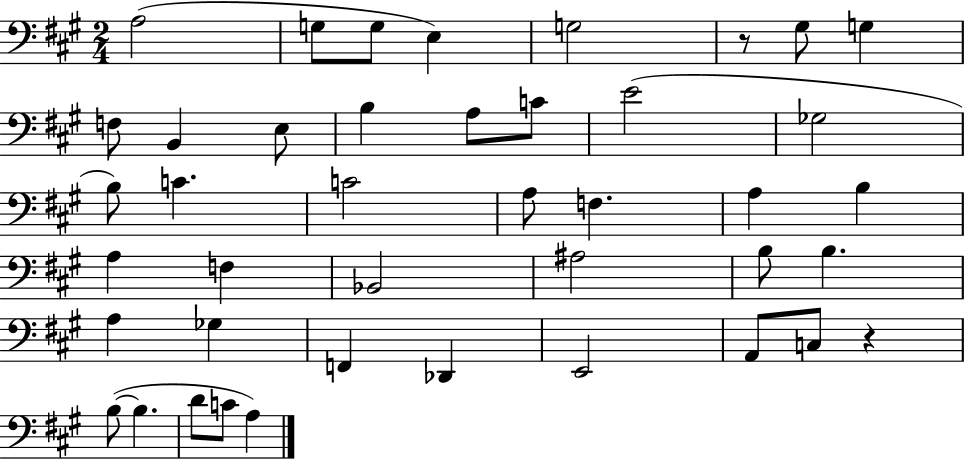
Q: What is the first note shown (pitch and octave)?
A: A3